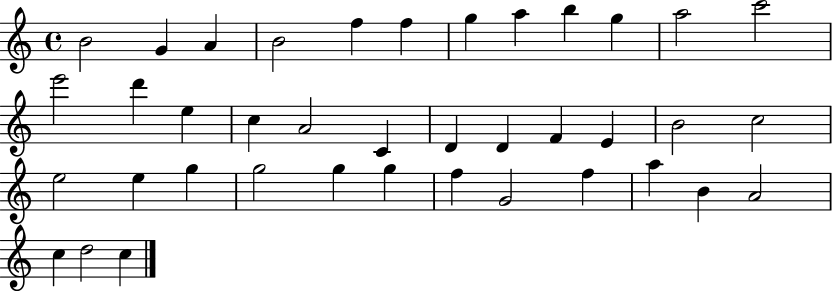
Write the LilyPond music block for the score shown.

{
  \clef treble
  \time 4/4
  \defaultTimeSignature
  \key c \major
  b'2 g'4 a'4 | b'2 f''4 f''4 | g''4 a''4 b''4 g''4 | a''2 c'''2 | \break e'''2 d'''4 e''4 | c''4 a'2 c'4 | d'4 d'4 f'4 e'4 | b'2 c''2 | \break e''2 e''4 g''4 | g''2 g''4 g''4 | f''4 g'2 f''4 | a''4 b'4 a'2 | \break c''4 d''2 c''4 | \bar "|."
}